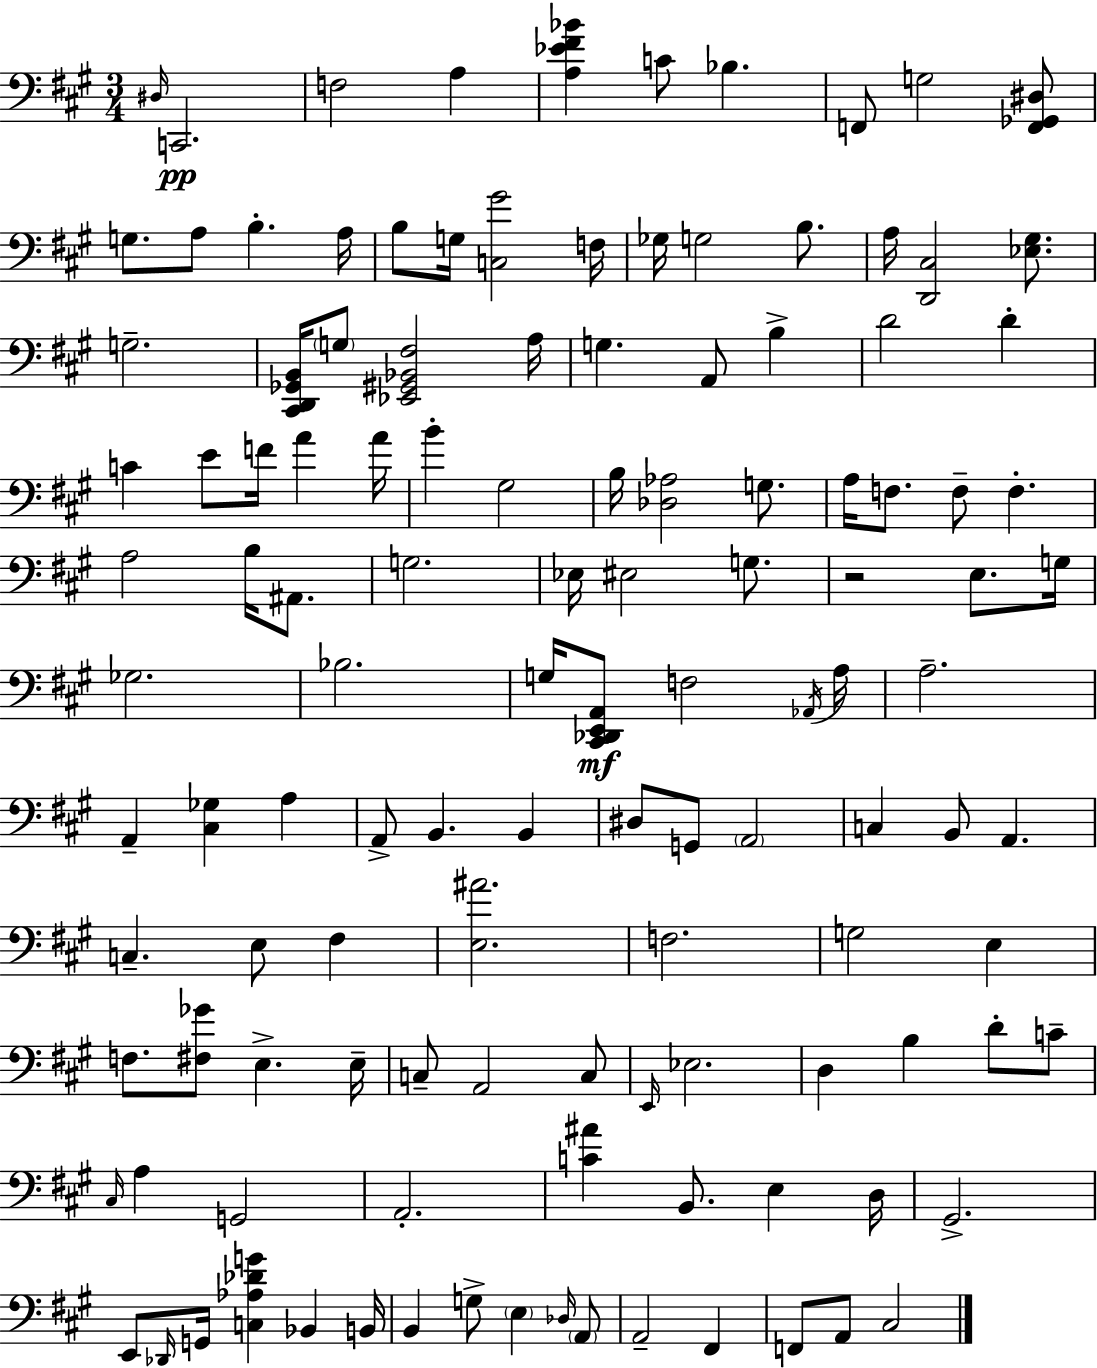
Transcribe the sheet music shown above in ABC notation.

X:1
T:
M:3/4
L:1/8
K:A clef=bass
{^D,/2} !pp!=C,,6 | =F,4 A,2 | [A,_EF_B]2 =C _B,3 | =F,, =G,4 [=F,,_G,,^D,] |
=G,3/2 A, .B,3 A,/2 | B, =G,/2 [=C,^G]4 =F,/2 | _G,/2 =G,4 B,3/2 | A,/2 [D,,C,]4 [_E,G,]3/2 |
!tenuto!=G,6 | [C,,D,,_G,,B,,]/2 =G, [_E,,^G,,_B,,F,]4 A,/2 | =G,3 A,, !accent!B,2 | D4 .D2 |
=C2 E =F/2 A2 A/2 | .B2 G,4 | B,/2 [_D,_A,]4 =G,3/2 | A,/2 =F,3/2 !tenuto!=F, .=F,3 |
A,4 B,/2 ^A,,3/2 | =G,6 | _E,/2 ^E,4 =G,3/2 | z4 E,3/2 =G,/2 |
_G,6 | _B,6 | =G,/2 !mf![C,,_D,,E,,A,,] =F,4 {/_A,,/2} =A,/2 | !tenuto!A,6 |
!tenuto!A,,2 [C,_G,]2 A,2 | !accent!A,, B,,3 B,,2 | ^D, =G,, A,,4 | =C,2 B,, A,,3 |
!tenuto!=C,3 E, F,2 | [E,^A]6 | =F,6 | =G,4 E,2 |
=F,3/2 [^F,_G] !accent!E,3 !tenuto!E,/2 | !tenuto!=C, A,,4 =C, | {E,,/2} _E,6 | D,2 B,2 .D !tenuto!=C |
{C,/2} A,2 =G,,4 | .A,,6 | [=C^A]2 B,,3/2 E,2 D,/2 | !accent!G,,6 |
E,, {_D,,/2} =G,,/2 [=C,_A,_D=G]2 _B,,2 =B,,/2 | B,,2 !accent!=G, E,2 {_D,/2} A,, | !tenuto!A,,4 F,,2 | =F,, A,, C,4 |]